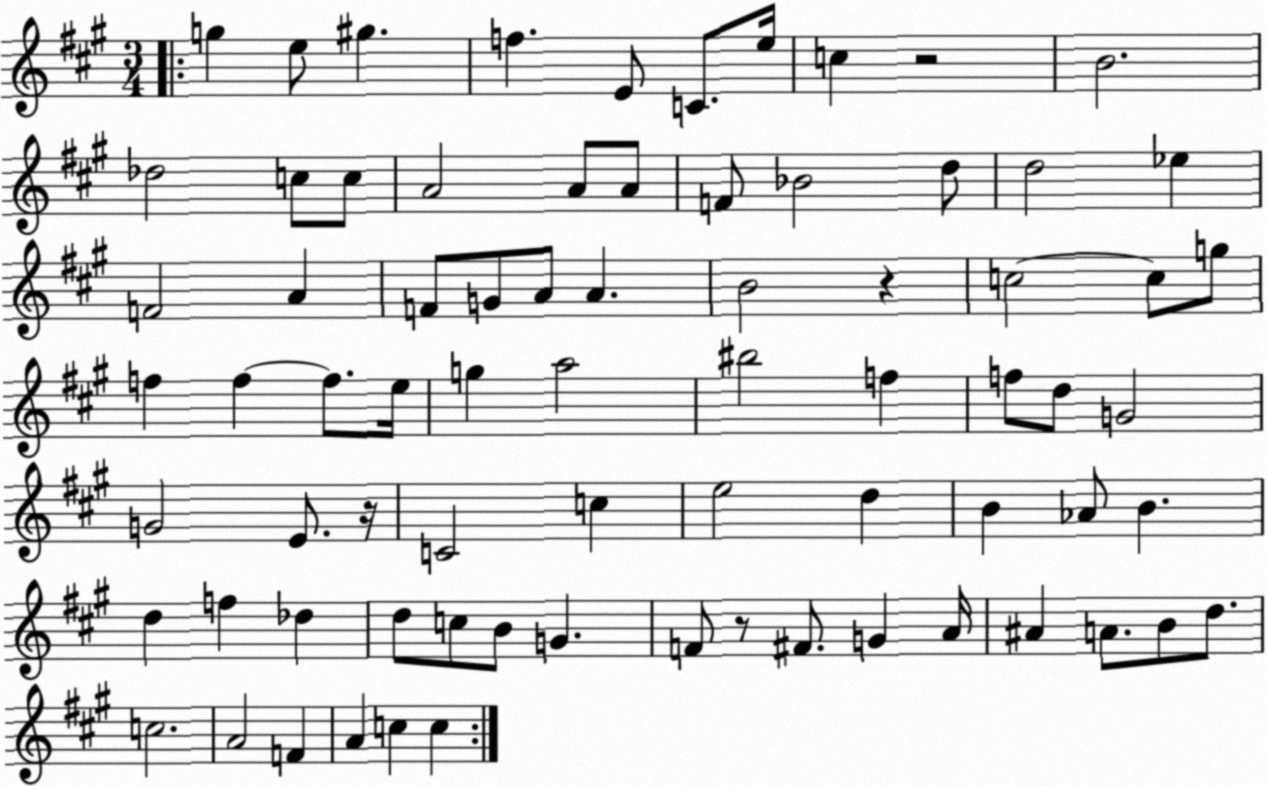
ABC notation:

X:1
T:
M:3/4
L:1/8
K:A
|: =g2 e ^g3 | =f3 E =C3/2 e/2 | =c2 z4 | B6 |
_d4 =c =c | A4 A A | =F _B4 d | d4 _e2 |
=F4 A2 | =F =G A A3 | B4 z2 | =c4- =c =g |
=f2 =f2- =f3/2 e/2 | =g2 a4 | ^b4 =f2 | =f d =G4 |
=G4 E3/2 z/2 | =C4 =c2 | e4 d2 | B2 _A B3 |
d2 =f2 _d2 | d =c B =G3 | =F z ^F3/2 =G2 A/2 | ^A2 =A3/2 B d3/2 |
=c6 | A4 =F2 | A2 =c2 =c2 :|